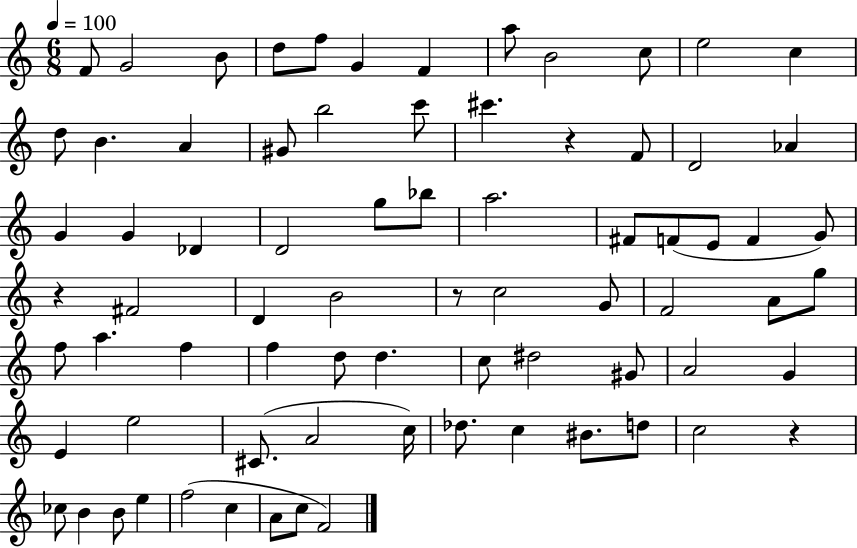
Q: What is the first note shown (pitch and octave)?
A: F4